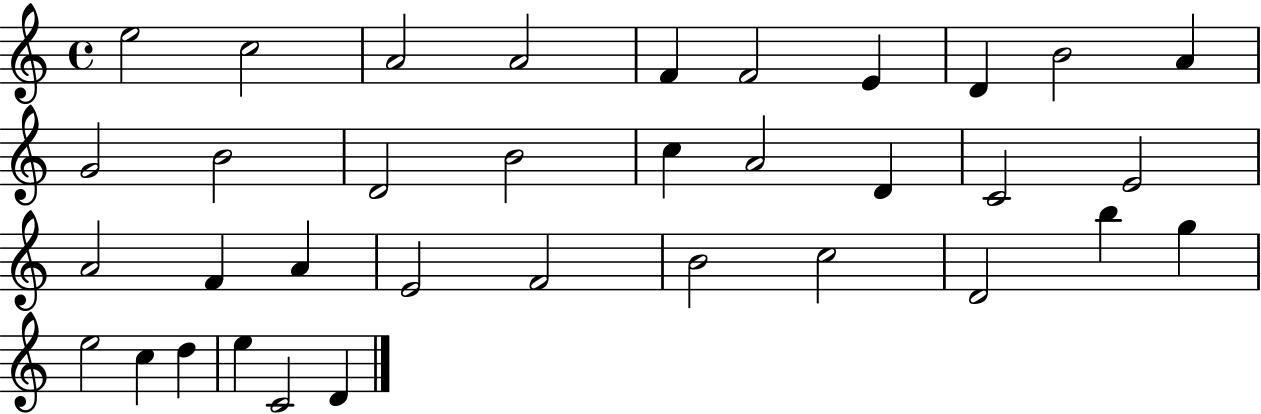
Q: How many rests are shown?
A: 0